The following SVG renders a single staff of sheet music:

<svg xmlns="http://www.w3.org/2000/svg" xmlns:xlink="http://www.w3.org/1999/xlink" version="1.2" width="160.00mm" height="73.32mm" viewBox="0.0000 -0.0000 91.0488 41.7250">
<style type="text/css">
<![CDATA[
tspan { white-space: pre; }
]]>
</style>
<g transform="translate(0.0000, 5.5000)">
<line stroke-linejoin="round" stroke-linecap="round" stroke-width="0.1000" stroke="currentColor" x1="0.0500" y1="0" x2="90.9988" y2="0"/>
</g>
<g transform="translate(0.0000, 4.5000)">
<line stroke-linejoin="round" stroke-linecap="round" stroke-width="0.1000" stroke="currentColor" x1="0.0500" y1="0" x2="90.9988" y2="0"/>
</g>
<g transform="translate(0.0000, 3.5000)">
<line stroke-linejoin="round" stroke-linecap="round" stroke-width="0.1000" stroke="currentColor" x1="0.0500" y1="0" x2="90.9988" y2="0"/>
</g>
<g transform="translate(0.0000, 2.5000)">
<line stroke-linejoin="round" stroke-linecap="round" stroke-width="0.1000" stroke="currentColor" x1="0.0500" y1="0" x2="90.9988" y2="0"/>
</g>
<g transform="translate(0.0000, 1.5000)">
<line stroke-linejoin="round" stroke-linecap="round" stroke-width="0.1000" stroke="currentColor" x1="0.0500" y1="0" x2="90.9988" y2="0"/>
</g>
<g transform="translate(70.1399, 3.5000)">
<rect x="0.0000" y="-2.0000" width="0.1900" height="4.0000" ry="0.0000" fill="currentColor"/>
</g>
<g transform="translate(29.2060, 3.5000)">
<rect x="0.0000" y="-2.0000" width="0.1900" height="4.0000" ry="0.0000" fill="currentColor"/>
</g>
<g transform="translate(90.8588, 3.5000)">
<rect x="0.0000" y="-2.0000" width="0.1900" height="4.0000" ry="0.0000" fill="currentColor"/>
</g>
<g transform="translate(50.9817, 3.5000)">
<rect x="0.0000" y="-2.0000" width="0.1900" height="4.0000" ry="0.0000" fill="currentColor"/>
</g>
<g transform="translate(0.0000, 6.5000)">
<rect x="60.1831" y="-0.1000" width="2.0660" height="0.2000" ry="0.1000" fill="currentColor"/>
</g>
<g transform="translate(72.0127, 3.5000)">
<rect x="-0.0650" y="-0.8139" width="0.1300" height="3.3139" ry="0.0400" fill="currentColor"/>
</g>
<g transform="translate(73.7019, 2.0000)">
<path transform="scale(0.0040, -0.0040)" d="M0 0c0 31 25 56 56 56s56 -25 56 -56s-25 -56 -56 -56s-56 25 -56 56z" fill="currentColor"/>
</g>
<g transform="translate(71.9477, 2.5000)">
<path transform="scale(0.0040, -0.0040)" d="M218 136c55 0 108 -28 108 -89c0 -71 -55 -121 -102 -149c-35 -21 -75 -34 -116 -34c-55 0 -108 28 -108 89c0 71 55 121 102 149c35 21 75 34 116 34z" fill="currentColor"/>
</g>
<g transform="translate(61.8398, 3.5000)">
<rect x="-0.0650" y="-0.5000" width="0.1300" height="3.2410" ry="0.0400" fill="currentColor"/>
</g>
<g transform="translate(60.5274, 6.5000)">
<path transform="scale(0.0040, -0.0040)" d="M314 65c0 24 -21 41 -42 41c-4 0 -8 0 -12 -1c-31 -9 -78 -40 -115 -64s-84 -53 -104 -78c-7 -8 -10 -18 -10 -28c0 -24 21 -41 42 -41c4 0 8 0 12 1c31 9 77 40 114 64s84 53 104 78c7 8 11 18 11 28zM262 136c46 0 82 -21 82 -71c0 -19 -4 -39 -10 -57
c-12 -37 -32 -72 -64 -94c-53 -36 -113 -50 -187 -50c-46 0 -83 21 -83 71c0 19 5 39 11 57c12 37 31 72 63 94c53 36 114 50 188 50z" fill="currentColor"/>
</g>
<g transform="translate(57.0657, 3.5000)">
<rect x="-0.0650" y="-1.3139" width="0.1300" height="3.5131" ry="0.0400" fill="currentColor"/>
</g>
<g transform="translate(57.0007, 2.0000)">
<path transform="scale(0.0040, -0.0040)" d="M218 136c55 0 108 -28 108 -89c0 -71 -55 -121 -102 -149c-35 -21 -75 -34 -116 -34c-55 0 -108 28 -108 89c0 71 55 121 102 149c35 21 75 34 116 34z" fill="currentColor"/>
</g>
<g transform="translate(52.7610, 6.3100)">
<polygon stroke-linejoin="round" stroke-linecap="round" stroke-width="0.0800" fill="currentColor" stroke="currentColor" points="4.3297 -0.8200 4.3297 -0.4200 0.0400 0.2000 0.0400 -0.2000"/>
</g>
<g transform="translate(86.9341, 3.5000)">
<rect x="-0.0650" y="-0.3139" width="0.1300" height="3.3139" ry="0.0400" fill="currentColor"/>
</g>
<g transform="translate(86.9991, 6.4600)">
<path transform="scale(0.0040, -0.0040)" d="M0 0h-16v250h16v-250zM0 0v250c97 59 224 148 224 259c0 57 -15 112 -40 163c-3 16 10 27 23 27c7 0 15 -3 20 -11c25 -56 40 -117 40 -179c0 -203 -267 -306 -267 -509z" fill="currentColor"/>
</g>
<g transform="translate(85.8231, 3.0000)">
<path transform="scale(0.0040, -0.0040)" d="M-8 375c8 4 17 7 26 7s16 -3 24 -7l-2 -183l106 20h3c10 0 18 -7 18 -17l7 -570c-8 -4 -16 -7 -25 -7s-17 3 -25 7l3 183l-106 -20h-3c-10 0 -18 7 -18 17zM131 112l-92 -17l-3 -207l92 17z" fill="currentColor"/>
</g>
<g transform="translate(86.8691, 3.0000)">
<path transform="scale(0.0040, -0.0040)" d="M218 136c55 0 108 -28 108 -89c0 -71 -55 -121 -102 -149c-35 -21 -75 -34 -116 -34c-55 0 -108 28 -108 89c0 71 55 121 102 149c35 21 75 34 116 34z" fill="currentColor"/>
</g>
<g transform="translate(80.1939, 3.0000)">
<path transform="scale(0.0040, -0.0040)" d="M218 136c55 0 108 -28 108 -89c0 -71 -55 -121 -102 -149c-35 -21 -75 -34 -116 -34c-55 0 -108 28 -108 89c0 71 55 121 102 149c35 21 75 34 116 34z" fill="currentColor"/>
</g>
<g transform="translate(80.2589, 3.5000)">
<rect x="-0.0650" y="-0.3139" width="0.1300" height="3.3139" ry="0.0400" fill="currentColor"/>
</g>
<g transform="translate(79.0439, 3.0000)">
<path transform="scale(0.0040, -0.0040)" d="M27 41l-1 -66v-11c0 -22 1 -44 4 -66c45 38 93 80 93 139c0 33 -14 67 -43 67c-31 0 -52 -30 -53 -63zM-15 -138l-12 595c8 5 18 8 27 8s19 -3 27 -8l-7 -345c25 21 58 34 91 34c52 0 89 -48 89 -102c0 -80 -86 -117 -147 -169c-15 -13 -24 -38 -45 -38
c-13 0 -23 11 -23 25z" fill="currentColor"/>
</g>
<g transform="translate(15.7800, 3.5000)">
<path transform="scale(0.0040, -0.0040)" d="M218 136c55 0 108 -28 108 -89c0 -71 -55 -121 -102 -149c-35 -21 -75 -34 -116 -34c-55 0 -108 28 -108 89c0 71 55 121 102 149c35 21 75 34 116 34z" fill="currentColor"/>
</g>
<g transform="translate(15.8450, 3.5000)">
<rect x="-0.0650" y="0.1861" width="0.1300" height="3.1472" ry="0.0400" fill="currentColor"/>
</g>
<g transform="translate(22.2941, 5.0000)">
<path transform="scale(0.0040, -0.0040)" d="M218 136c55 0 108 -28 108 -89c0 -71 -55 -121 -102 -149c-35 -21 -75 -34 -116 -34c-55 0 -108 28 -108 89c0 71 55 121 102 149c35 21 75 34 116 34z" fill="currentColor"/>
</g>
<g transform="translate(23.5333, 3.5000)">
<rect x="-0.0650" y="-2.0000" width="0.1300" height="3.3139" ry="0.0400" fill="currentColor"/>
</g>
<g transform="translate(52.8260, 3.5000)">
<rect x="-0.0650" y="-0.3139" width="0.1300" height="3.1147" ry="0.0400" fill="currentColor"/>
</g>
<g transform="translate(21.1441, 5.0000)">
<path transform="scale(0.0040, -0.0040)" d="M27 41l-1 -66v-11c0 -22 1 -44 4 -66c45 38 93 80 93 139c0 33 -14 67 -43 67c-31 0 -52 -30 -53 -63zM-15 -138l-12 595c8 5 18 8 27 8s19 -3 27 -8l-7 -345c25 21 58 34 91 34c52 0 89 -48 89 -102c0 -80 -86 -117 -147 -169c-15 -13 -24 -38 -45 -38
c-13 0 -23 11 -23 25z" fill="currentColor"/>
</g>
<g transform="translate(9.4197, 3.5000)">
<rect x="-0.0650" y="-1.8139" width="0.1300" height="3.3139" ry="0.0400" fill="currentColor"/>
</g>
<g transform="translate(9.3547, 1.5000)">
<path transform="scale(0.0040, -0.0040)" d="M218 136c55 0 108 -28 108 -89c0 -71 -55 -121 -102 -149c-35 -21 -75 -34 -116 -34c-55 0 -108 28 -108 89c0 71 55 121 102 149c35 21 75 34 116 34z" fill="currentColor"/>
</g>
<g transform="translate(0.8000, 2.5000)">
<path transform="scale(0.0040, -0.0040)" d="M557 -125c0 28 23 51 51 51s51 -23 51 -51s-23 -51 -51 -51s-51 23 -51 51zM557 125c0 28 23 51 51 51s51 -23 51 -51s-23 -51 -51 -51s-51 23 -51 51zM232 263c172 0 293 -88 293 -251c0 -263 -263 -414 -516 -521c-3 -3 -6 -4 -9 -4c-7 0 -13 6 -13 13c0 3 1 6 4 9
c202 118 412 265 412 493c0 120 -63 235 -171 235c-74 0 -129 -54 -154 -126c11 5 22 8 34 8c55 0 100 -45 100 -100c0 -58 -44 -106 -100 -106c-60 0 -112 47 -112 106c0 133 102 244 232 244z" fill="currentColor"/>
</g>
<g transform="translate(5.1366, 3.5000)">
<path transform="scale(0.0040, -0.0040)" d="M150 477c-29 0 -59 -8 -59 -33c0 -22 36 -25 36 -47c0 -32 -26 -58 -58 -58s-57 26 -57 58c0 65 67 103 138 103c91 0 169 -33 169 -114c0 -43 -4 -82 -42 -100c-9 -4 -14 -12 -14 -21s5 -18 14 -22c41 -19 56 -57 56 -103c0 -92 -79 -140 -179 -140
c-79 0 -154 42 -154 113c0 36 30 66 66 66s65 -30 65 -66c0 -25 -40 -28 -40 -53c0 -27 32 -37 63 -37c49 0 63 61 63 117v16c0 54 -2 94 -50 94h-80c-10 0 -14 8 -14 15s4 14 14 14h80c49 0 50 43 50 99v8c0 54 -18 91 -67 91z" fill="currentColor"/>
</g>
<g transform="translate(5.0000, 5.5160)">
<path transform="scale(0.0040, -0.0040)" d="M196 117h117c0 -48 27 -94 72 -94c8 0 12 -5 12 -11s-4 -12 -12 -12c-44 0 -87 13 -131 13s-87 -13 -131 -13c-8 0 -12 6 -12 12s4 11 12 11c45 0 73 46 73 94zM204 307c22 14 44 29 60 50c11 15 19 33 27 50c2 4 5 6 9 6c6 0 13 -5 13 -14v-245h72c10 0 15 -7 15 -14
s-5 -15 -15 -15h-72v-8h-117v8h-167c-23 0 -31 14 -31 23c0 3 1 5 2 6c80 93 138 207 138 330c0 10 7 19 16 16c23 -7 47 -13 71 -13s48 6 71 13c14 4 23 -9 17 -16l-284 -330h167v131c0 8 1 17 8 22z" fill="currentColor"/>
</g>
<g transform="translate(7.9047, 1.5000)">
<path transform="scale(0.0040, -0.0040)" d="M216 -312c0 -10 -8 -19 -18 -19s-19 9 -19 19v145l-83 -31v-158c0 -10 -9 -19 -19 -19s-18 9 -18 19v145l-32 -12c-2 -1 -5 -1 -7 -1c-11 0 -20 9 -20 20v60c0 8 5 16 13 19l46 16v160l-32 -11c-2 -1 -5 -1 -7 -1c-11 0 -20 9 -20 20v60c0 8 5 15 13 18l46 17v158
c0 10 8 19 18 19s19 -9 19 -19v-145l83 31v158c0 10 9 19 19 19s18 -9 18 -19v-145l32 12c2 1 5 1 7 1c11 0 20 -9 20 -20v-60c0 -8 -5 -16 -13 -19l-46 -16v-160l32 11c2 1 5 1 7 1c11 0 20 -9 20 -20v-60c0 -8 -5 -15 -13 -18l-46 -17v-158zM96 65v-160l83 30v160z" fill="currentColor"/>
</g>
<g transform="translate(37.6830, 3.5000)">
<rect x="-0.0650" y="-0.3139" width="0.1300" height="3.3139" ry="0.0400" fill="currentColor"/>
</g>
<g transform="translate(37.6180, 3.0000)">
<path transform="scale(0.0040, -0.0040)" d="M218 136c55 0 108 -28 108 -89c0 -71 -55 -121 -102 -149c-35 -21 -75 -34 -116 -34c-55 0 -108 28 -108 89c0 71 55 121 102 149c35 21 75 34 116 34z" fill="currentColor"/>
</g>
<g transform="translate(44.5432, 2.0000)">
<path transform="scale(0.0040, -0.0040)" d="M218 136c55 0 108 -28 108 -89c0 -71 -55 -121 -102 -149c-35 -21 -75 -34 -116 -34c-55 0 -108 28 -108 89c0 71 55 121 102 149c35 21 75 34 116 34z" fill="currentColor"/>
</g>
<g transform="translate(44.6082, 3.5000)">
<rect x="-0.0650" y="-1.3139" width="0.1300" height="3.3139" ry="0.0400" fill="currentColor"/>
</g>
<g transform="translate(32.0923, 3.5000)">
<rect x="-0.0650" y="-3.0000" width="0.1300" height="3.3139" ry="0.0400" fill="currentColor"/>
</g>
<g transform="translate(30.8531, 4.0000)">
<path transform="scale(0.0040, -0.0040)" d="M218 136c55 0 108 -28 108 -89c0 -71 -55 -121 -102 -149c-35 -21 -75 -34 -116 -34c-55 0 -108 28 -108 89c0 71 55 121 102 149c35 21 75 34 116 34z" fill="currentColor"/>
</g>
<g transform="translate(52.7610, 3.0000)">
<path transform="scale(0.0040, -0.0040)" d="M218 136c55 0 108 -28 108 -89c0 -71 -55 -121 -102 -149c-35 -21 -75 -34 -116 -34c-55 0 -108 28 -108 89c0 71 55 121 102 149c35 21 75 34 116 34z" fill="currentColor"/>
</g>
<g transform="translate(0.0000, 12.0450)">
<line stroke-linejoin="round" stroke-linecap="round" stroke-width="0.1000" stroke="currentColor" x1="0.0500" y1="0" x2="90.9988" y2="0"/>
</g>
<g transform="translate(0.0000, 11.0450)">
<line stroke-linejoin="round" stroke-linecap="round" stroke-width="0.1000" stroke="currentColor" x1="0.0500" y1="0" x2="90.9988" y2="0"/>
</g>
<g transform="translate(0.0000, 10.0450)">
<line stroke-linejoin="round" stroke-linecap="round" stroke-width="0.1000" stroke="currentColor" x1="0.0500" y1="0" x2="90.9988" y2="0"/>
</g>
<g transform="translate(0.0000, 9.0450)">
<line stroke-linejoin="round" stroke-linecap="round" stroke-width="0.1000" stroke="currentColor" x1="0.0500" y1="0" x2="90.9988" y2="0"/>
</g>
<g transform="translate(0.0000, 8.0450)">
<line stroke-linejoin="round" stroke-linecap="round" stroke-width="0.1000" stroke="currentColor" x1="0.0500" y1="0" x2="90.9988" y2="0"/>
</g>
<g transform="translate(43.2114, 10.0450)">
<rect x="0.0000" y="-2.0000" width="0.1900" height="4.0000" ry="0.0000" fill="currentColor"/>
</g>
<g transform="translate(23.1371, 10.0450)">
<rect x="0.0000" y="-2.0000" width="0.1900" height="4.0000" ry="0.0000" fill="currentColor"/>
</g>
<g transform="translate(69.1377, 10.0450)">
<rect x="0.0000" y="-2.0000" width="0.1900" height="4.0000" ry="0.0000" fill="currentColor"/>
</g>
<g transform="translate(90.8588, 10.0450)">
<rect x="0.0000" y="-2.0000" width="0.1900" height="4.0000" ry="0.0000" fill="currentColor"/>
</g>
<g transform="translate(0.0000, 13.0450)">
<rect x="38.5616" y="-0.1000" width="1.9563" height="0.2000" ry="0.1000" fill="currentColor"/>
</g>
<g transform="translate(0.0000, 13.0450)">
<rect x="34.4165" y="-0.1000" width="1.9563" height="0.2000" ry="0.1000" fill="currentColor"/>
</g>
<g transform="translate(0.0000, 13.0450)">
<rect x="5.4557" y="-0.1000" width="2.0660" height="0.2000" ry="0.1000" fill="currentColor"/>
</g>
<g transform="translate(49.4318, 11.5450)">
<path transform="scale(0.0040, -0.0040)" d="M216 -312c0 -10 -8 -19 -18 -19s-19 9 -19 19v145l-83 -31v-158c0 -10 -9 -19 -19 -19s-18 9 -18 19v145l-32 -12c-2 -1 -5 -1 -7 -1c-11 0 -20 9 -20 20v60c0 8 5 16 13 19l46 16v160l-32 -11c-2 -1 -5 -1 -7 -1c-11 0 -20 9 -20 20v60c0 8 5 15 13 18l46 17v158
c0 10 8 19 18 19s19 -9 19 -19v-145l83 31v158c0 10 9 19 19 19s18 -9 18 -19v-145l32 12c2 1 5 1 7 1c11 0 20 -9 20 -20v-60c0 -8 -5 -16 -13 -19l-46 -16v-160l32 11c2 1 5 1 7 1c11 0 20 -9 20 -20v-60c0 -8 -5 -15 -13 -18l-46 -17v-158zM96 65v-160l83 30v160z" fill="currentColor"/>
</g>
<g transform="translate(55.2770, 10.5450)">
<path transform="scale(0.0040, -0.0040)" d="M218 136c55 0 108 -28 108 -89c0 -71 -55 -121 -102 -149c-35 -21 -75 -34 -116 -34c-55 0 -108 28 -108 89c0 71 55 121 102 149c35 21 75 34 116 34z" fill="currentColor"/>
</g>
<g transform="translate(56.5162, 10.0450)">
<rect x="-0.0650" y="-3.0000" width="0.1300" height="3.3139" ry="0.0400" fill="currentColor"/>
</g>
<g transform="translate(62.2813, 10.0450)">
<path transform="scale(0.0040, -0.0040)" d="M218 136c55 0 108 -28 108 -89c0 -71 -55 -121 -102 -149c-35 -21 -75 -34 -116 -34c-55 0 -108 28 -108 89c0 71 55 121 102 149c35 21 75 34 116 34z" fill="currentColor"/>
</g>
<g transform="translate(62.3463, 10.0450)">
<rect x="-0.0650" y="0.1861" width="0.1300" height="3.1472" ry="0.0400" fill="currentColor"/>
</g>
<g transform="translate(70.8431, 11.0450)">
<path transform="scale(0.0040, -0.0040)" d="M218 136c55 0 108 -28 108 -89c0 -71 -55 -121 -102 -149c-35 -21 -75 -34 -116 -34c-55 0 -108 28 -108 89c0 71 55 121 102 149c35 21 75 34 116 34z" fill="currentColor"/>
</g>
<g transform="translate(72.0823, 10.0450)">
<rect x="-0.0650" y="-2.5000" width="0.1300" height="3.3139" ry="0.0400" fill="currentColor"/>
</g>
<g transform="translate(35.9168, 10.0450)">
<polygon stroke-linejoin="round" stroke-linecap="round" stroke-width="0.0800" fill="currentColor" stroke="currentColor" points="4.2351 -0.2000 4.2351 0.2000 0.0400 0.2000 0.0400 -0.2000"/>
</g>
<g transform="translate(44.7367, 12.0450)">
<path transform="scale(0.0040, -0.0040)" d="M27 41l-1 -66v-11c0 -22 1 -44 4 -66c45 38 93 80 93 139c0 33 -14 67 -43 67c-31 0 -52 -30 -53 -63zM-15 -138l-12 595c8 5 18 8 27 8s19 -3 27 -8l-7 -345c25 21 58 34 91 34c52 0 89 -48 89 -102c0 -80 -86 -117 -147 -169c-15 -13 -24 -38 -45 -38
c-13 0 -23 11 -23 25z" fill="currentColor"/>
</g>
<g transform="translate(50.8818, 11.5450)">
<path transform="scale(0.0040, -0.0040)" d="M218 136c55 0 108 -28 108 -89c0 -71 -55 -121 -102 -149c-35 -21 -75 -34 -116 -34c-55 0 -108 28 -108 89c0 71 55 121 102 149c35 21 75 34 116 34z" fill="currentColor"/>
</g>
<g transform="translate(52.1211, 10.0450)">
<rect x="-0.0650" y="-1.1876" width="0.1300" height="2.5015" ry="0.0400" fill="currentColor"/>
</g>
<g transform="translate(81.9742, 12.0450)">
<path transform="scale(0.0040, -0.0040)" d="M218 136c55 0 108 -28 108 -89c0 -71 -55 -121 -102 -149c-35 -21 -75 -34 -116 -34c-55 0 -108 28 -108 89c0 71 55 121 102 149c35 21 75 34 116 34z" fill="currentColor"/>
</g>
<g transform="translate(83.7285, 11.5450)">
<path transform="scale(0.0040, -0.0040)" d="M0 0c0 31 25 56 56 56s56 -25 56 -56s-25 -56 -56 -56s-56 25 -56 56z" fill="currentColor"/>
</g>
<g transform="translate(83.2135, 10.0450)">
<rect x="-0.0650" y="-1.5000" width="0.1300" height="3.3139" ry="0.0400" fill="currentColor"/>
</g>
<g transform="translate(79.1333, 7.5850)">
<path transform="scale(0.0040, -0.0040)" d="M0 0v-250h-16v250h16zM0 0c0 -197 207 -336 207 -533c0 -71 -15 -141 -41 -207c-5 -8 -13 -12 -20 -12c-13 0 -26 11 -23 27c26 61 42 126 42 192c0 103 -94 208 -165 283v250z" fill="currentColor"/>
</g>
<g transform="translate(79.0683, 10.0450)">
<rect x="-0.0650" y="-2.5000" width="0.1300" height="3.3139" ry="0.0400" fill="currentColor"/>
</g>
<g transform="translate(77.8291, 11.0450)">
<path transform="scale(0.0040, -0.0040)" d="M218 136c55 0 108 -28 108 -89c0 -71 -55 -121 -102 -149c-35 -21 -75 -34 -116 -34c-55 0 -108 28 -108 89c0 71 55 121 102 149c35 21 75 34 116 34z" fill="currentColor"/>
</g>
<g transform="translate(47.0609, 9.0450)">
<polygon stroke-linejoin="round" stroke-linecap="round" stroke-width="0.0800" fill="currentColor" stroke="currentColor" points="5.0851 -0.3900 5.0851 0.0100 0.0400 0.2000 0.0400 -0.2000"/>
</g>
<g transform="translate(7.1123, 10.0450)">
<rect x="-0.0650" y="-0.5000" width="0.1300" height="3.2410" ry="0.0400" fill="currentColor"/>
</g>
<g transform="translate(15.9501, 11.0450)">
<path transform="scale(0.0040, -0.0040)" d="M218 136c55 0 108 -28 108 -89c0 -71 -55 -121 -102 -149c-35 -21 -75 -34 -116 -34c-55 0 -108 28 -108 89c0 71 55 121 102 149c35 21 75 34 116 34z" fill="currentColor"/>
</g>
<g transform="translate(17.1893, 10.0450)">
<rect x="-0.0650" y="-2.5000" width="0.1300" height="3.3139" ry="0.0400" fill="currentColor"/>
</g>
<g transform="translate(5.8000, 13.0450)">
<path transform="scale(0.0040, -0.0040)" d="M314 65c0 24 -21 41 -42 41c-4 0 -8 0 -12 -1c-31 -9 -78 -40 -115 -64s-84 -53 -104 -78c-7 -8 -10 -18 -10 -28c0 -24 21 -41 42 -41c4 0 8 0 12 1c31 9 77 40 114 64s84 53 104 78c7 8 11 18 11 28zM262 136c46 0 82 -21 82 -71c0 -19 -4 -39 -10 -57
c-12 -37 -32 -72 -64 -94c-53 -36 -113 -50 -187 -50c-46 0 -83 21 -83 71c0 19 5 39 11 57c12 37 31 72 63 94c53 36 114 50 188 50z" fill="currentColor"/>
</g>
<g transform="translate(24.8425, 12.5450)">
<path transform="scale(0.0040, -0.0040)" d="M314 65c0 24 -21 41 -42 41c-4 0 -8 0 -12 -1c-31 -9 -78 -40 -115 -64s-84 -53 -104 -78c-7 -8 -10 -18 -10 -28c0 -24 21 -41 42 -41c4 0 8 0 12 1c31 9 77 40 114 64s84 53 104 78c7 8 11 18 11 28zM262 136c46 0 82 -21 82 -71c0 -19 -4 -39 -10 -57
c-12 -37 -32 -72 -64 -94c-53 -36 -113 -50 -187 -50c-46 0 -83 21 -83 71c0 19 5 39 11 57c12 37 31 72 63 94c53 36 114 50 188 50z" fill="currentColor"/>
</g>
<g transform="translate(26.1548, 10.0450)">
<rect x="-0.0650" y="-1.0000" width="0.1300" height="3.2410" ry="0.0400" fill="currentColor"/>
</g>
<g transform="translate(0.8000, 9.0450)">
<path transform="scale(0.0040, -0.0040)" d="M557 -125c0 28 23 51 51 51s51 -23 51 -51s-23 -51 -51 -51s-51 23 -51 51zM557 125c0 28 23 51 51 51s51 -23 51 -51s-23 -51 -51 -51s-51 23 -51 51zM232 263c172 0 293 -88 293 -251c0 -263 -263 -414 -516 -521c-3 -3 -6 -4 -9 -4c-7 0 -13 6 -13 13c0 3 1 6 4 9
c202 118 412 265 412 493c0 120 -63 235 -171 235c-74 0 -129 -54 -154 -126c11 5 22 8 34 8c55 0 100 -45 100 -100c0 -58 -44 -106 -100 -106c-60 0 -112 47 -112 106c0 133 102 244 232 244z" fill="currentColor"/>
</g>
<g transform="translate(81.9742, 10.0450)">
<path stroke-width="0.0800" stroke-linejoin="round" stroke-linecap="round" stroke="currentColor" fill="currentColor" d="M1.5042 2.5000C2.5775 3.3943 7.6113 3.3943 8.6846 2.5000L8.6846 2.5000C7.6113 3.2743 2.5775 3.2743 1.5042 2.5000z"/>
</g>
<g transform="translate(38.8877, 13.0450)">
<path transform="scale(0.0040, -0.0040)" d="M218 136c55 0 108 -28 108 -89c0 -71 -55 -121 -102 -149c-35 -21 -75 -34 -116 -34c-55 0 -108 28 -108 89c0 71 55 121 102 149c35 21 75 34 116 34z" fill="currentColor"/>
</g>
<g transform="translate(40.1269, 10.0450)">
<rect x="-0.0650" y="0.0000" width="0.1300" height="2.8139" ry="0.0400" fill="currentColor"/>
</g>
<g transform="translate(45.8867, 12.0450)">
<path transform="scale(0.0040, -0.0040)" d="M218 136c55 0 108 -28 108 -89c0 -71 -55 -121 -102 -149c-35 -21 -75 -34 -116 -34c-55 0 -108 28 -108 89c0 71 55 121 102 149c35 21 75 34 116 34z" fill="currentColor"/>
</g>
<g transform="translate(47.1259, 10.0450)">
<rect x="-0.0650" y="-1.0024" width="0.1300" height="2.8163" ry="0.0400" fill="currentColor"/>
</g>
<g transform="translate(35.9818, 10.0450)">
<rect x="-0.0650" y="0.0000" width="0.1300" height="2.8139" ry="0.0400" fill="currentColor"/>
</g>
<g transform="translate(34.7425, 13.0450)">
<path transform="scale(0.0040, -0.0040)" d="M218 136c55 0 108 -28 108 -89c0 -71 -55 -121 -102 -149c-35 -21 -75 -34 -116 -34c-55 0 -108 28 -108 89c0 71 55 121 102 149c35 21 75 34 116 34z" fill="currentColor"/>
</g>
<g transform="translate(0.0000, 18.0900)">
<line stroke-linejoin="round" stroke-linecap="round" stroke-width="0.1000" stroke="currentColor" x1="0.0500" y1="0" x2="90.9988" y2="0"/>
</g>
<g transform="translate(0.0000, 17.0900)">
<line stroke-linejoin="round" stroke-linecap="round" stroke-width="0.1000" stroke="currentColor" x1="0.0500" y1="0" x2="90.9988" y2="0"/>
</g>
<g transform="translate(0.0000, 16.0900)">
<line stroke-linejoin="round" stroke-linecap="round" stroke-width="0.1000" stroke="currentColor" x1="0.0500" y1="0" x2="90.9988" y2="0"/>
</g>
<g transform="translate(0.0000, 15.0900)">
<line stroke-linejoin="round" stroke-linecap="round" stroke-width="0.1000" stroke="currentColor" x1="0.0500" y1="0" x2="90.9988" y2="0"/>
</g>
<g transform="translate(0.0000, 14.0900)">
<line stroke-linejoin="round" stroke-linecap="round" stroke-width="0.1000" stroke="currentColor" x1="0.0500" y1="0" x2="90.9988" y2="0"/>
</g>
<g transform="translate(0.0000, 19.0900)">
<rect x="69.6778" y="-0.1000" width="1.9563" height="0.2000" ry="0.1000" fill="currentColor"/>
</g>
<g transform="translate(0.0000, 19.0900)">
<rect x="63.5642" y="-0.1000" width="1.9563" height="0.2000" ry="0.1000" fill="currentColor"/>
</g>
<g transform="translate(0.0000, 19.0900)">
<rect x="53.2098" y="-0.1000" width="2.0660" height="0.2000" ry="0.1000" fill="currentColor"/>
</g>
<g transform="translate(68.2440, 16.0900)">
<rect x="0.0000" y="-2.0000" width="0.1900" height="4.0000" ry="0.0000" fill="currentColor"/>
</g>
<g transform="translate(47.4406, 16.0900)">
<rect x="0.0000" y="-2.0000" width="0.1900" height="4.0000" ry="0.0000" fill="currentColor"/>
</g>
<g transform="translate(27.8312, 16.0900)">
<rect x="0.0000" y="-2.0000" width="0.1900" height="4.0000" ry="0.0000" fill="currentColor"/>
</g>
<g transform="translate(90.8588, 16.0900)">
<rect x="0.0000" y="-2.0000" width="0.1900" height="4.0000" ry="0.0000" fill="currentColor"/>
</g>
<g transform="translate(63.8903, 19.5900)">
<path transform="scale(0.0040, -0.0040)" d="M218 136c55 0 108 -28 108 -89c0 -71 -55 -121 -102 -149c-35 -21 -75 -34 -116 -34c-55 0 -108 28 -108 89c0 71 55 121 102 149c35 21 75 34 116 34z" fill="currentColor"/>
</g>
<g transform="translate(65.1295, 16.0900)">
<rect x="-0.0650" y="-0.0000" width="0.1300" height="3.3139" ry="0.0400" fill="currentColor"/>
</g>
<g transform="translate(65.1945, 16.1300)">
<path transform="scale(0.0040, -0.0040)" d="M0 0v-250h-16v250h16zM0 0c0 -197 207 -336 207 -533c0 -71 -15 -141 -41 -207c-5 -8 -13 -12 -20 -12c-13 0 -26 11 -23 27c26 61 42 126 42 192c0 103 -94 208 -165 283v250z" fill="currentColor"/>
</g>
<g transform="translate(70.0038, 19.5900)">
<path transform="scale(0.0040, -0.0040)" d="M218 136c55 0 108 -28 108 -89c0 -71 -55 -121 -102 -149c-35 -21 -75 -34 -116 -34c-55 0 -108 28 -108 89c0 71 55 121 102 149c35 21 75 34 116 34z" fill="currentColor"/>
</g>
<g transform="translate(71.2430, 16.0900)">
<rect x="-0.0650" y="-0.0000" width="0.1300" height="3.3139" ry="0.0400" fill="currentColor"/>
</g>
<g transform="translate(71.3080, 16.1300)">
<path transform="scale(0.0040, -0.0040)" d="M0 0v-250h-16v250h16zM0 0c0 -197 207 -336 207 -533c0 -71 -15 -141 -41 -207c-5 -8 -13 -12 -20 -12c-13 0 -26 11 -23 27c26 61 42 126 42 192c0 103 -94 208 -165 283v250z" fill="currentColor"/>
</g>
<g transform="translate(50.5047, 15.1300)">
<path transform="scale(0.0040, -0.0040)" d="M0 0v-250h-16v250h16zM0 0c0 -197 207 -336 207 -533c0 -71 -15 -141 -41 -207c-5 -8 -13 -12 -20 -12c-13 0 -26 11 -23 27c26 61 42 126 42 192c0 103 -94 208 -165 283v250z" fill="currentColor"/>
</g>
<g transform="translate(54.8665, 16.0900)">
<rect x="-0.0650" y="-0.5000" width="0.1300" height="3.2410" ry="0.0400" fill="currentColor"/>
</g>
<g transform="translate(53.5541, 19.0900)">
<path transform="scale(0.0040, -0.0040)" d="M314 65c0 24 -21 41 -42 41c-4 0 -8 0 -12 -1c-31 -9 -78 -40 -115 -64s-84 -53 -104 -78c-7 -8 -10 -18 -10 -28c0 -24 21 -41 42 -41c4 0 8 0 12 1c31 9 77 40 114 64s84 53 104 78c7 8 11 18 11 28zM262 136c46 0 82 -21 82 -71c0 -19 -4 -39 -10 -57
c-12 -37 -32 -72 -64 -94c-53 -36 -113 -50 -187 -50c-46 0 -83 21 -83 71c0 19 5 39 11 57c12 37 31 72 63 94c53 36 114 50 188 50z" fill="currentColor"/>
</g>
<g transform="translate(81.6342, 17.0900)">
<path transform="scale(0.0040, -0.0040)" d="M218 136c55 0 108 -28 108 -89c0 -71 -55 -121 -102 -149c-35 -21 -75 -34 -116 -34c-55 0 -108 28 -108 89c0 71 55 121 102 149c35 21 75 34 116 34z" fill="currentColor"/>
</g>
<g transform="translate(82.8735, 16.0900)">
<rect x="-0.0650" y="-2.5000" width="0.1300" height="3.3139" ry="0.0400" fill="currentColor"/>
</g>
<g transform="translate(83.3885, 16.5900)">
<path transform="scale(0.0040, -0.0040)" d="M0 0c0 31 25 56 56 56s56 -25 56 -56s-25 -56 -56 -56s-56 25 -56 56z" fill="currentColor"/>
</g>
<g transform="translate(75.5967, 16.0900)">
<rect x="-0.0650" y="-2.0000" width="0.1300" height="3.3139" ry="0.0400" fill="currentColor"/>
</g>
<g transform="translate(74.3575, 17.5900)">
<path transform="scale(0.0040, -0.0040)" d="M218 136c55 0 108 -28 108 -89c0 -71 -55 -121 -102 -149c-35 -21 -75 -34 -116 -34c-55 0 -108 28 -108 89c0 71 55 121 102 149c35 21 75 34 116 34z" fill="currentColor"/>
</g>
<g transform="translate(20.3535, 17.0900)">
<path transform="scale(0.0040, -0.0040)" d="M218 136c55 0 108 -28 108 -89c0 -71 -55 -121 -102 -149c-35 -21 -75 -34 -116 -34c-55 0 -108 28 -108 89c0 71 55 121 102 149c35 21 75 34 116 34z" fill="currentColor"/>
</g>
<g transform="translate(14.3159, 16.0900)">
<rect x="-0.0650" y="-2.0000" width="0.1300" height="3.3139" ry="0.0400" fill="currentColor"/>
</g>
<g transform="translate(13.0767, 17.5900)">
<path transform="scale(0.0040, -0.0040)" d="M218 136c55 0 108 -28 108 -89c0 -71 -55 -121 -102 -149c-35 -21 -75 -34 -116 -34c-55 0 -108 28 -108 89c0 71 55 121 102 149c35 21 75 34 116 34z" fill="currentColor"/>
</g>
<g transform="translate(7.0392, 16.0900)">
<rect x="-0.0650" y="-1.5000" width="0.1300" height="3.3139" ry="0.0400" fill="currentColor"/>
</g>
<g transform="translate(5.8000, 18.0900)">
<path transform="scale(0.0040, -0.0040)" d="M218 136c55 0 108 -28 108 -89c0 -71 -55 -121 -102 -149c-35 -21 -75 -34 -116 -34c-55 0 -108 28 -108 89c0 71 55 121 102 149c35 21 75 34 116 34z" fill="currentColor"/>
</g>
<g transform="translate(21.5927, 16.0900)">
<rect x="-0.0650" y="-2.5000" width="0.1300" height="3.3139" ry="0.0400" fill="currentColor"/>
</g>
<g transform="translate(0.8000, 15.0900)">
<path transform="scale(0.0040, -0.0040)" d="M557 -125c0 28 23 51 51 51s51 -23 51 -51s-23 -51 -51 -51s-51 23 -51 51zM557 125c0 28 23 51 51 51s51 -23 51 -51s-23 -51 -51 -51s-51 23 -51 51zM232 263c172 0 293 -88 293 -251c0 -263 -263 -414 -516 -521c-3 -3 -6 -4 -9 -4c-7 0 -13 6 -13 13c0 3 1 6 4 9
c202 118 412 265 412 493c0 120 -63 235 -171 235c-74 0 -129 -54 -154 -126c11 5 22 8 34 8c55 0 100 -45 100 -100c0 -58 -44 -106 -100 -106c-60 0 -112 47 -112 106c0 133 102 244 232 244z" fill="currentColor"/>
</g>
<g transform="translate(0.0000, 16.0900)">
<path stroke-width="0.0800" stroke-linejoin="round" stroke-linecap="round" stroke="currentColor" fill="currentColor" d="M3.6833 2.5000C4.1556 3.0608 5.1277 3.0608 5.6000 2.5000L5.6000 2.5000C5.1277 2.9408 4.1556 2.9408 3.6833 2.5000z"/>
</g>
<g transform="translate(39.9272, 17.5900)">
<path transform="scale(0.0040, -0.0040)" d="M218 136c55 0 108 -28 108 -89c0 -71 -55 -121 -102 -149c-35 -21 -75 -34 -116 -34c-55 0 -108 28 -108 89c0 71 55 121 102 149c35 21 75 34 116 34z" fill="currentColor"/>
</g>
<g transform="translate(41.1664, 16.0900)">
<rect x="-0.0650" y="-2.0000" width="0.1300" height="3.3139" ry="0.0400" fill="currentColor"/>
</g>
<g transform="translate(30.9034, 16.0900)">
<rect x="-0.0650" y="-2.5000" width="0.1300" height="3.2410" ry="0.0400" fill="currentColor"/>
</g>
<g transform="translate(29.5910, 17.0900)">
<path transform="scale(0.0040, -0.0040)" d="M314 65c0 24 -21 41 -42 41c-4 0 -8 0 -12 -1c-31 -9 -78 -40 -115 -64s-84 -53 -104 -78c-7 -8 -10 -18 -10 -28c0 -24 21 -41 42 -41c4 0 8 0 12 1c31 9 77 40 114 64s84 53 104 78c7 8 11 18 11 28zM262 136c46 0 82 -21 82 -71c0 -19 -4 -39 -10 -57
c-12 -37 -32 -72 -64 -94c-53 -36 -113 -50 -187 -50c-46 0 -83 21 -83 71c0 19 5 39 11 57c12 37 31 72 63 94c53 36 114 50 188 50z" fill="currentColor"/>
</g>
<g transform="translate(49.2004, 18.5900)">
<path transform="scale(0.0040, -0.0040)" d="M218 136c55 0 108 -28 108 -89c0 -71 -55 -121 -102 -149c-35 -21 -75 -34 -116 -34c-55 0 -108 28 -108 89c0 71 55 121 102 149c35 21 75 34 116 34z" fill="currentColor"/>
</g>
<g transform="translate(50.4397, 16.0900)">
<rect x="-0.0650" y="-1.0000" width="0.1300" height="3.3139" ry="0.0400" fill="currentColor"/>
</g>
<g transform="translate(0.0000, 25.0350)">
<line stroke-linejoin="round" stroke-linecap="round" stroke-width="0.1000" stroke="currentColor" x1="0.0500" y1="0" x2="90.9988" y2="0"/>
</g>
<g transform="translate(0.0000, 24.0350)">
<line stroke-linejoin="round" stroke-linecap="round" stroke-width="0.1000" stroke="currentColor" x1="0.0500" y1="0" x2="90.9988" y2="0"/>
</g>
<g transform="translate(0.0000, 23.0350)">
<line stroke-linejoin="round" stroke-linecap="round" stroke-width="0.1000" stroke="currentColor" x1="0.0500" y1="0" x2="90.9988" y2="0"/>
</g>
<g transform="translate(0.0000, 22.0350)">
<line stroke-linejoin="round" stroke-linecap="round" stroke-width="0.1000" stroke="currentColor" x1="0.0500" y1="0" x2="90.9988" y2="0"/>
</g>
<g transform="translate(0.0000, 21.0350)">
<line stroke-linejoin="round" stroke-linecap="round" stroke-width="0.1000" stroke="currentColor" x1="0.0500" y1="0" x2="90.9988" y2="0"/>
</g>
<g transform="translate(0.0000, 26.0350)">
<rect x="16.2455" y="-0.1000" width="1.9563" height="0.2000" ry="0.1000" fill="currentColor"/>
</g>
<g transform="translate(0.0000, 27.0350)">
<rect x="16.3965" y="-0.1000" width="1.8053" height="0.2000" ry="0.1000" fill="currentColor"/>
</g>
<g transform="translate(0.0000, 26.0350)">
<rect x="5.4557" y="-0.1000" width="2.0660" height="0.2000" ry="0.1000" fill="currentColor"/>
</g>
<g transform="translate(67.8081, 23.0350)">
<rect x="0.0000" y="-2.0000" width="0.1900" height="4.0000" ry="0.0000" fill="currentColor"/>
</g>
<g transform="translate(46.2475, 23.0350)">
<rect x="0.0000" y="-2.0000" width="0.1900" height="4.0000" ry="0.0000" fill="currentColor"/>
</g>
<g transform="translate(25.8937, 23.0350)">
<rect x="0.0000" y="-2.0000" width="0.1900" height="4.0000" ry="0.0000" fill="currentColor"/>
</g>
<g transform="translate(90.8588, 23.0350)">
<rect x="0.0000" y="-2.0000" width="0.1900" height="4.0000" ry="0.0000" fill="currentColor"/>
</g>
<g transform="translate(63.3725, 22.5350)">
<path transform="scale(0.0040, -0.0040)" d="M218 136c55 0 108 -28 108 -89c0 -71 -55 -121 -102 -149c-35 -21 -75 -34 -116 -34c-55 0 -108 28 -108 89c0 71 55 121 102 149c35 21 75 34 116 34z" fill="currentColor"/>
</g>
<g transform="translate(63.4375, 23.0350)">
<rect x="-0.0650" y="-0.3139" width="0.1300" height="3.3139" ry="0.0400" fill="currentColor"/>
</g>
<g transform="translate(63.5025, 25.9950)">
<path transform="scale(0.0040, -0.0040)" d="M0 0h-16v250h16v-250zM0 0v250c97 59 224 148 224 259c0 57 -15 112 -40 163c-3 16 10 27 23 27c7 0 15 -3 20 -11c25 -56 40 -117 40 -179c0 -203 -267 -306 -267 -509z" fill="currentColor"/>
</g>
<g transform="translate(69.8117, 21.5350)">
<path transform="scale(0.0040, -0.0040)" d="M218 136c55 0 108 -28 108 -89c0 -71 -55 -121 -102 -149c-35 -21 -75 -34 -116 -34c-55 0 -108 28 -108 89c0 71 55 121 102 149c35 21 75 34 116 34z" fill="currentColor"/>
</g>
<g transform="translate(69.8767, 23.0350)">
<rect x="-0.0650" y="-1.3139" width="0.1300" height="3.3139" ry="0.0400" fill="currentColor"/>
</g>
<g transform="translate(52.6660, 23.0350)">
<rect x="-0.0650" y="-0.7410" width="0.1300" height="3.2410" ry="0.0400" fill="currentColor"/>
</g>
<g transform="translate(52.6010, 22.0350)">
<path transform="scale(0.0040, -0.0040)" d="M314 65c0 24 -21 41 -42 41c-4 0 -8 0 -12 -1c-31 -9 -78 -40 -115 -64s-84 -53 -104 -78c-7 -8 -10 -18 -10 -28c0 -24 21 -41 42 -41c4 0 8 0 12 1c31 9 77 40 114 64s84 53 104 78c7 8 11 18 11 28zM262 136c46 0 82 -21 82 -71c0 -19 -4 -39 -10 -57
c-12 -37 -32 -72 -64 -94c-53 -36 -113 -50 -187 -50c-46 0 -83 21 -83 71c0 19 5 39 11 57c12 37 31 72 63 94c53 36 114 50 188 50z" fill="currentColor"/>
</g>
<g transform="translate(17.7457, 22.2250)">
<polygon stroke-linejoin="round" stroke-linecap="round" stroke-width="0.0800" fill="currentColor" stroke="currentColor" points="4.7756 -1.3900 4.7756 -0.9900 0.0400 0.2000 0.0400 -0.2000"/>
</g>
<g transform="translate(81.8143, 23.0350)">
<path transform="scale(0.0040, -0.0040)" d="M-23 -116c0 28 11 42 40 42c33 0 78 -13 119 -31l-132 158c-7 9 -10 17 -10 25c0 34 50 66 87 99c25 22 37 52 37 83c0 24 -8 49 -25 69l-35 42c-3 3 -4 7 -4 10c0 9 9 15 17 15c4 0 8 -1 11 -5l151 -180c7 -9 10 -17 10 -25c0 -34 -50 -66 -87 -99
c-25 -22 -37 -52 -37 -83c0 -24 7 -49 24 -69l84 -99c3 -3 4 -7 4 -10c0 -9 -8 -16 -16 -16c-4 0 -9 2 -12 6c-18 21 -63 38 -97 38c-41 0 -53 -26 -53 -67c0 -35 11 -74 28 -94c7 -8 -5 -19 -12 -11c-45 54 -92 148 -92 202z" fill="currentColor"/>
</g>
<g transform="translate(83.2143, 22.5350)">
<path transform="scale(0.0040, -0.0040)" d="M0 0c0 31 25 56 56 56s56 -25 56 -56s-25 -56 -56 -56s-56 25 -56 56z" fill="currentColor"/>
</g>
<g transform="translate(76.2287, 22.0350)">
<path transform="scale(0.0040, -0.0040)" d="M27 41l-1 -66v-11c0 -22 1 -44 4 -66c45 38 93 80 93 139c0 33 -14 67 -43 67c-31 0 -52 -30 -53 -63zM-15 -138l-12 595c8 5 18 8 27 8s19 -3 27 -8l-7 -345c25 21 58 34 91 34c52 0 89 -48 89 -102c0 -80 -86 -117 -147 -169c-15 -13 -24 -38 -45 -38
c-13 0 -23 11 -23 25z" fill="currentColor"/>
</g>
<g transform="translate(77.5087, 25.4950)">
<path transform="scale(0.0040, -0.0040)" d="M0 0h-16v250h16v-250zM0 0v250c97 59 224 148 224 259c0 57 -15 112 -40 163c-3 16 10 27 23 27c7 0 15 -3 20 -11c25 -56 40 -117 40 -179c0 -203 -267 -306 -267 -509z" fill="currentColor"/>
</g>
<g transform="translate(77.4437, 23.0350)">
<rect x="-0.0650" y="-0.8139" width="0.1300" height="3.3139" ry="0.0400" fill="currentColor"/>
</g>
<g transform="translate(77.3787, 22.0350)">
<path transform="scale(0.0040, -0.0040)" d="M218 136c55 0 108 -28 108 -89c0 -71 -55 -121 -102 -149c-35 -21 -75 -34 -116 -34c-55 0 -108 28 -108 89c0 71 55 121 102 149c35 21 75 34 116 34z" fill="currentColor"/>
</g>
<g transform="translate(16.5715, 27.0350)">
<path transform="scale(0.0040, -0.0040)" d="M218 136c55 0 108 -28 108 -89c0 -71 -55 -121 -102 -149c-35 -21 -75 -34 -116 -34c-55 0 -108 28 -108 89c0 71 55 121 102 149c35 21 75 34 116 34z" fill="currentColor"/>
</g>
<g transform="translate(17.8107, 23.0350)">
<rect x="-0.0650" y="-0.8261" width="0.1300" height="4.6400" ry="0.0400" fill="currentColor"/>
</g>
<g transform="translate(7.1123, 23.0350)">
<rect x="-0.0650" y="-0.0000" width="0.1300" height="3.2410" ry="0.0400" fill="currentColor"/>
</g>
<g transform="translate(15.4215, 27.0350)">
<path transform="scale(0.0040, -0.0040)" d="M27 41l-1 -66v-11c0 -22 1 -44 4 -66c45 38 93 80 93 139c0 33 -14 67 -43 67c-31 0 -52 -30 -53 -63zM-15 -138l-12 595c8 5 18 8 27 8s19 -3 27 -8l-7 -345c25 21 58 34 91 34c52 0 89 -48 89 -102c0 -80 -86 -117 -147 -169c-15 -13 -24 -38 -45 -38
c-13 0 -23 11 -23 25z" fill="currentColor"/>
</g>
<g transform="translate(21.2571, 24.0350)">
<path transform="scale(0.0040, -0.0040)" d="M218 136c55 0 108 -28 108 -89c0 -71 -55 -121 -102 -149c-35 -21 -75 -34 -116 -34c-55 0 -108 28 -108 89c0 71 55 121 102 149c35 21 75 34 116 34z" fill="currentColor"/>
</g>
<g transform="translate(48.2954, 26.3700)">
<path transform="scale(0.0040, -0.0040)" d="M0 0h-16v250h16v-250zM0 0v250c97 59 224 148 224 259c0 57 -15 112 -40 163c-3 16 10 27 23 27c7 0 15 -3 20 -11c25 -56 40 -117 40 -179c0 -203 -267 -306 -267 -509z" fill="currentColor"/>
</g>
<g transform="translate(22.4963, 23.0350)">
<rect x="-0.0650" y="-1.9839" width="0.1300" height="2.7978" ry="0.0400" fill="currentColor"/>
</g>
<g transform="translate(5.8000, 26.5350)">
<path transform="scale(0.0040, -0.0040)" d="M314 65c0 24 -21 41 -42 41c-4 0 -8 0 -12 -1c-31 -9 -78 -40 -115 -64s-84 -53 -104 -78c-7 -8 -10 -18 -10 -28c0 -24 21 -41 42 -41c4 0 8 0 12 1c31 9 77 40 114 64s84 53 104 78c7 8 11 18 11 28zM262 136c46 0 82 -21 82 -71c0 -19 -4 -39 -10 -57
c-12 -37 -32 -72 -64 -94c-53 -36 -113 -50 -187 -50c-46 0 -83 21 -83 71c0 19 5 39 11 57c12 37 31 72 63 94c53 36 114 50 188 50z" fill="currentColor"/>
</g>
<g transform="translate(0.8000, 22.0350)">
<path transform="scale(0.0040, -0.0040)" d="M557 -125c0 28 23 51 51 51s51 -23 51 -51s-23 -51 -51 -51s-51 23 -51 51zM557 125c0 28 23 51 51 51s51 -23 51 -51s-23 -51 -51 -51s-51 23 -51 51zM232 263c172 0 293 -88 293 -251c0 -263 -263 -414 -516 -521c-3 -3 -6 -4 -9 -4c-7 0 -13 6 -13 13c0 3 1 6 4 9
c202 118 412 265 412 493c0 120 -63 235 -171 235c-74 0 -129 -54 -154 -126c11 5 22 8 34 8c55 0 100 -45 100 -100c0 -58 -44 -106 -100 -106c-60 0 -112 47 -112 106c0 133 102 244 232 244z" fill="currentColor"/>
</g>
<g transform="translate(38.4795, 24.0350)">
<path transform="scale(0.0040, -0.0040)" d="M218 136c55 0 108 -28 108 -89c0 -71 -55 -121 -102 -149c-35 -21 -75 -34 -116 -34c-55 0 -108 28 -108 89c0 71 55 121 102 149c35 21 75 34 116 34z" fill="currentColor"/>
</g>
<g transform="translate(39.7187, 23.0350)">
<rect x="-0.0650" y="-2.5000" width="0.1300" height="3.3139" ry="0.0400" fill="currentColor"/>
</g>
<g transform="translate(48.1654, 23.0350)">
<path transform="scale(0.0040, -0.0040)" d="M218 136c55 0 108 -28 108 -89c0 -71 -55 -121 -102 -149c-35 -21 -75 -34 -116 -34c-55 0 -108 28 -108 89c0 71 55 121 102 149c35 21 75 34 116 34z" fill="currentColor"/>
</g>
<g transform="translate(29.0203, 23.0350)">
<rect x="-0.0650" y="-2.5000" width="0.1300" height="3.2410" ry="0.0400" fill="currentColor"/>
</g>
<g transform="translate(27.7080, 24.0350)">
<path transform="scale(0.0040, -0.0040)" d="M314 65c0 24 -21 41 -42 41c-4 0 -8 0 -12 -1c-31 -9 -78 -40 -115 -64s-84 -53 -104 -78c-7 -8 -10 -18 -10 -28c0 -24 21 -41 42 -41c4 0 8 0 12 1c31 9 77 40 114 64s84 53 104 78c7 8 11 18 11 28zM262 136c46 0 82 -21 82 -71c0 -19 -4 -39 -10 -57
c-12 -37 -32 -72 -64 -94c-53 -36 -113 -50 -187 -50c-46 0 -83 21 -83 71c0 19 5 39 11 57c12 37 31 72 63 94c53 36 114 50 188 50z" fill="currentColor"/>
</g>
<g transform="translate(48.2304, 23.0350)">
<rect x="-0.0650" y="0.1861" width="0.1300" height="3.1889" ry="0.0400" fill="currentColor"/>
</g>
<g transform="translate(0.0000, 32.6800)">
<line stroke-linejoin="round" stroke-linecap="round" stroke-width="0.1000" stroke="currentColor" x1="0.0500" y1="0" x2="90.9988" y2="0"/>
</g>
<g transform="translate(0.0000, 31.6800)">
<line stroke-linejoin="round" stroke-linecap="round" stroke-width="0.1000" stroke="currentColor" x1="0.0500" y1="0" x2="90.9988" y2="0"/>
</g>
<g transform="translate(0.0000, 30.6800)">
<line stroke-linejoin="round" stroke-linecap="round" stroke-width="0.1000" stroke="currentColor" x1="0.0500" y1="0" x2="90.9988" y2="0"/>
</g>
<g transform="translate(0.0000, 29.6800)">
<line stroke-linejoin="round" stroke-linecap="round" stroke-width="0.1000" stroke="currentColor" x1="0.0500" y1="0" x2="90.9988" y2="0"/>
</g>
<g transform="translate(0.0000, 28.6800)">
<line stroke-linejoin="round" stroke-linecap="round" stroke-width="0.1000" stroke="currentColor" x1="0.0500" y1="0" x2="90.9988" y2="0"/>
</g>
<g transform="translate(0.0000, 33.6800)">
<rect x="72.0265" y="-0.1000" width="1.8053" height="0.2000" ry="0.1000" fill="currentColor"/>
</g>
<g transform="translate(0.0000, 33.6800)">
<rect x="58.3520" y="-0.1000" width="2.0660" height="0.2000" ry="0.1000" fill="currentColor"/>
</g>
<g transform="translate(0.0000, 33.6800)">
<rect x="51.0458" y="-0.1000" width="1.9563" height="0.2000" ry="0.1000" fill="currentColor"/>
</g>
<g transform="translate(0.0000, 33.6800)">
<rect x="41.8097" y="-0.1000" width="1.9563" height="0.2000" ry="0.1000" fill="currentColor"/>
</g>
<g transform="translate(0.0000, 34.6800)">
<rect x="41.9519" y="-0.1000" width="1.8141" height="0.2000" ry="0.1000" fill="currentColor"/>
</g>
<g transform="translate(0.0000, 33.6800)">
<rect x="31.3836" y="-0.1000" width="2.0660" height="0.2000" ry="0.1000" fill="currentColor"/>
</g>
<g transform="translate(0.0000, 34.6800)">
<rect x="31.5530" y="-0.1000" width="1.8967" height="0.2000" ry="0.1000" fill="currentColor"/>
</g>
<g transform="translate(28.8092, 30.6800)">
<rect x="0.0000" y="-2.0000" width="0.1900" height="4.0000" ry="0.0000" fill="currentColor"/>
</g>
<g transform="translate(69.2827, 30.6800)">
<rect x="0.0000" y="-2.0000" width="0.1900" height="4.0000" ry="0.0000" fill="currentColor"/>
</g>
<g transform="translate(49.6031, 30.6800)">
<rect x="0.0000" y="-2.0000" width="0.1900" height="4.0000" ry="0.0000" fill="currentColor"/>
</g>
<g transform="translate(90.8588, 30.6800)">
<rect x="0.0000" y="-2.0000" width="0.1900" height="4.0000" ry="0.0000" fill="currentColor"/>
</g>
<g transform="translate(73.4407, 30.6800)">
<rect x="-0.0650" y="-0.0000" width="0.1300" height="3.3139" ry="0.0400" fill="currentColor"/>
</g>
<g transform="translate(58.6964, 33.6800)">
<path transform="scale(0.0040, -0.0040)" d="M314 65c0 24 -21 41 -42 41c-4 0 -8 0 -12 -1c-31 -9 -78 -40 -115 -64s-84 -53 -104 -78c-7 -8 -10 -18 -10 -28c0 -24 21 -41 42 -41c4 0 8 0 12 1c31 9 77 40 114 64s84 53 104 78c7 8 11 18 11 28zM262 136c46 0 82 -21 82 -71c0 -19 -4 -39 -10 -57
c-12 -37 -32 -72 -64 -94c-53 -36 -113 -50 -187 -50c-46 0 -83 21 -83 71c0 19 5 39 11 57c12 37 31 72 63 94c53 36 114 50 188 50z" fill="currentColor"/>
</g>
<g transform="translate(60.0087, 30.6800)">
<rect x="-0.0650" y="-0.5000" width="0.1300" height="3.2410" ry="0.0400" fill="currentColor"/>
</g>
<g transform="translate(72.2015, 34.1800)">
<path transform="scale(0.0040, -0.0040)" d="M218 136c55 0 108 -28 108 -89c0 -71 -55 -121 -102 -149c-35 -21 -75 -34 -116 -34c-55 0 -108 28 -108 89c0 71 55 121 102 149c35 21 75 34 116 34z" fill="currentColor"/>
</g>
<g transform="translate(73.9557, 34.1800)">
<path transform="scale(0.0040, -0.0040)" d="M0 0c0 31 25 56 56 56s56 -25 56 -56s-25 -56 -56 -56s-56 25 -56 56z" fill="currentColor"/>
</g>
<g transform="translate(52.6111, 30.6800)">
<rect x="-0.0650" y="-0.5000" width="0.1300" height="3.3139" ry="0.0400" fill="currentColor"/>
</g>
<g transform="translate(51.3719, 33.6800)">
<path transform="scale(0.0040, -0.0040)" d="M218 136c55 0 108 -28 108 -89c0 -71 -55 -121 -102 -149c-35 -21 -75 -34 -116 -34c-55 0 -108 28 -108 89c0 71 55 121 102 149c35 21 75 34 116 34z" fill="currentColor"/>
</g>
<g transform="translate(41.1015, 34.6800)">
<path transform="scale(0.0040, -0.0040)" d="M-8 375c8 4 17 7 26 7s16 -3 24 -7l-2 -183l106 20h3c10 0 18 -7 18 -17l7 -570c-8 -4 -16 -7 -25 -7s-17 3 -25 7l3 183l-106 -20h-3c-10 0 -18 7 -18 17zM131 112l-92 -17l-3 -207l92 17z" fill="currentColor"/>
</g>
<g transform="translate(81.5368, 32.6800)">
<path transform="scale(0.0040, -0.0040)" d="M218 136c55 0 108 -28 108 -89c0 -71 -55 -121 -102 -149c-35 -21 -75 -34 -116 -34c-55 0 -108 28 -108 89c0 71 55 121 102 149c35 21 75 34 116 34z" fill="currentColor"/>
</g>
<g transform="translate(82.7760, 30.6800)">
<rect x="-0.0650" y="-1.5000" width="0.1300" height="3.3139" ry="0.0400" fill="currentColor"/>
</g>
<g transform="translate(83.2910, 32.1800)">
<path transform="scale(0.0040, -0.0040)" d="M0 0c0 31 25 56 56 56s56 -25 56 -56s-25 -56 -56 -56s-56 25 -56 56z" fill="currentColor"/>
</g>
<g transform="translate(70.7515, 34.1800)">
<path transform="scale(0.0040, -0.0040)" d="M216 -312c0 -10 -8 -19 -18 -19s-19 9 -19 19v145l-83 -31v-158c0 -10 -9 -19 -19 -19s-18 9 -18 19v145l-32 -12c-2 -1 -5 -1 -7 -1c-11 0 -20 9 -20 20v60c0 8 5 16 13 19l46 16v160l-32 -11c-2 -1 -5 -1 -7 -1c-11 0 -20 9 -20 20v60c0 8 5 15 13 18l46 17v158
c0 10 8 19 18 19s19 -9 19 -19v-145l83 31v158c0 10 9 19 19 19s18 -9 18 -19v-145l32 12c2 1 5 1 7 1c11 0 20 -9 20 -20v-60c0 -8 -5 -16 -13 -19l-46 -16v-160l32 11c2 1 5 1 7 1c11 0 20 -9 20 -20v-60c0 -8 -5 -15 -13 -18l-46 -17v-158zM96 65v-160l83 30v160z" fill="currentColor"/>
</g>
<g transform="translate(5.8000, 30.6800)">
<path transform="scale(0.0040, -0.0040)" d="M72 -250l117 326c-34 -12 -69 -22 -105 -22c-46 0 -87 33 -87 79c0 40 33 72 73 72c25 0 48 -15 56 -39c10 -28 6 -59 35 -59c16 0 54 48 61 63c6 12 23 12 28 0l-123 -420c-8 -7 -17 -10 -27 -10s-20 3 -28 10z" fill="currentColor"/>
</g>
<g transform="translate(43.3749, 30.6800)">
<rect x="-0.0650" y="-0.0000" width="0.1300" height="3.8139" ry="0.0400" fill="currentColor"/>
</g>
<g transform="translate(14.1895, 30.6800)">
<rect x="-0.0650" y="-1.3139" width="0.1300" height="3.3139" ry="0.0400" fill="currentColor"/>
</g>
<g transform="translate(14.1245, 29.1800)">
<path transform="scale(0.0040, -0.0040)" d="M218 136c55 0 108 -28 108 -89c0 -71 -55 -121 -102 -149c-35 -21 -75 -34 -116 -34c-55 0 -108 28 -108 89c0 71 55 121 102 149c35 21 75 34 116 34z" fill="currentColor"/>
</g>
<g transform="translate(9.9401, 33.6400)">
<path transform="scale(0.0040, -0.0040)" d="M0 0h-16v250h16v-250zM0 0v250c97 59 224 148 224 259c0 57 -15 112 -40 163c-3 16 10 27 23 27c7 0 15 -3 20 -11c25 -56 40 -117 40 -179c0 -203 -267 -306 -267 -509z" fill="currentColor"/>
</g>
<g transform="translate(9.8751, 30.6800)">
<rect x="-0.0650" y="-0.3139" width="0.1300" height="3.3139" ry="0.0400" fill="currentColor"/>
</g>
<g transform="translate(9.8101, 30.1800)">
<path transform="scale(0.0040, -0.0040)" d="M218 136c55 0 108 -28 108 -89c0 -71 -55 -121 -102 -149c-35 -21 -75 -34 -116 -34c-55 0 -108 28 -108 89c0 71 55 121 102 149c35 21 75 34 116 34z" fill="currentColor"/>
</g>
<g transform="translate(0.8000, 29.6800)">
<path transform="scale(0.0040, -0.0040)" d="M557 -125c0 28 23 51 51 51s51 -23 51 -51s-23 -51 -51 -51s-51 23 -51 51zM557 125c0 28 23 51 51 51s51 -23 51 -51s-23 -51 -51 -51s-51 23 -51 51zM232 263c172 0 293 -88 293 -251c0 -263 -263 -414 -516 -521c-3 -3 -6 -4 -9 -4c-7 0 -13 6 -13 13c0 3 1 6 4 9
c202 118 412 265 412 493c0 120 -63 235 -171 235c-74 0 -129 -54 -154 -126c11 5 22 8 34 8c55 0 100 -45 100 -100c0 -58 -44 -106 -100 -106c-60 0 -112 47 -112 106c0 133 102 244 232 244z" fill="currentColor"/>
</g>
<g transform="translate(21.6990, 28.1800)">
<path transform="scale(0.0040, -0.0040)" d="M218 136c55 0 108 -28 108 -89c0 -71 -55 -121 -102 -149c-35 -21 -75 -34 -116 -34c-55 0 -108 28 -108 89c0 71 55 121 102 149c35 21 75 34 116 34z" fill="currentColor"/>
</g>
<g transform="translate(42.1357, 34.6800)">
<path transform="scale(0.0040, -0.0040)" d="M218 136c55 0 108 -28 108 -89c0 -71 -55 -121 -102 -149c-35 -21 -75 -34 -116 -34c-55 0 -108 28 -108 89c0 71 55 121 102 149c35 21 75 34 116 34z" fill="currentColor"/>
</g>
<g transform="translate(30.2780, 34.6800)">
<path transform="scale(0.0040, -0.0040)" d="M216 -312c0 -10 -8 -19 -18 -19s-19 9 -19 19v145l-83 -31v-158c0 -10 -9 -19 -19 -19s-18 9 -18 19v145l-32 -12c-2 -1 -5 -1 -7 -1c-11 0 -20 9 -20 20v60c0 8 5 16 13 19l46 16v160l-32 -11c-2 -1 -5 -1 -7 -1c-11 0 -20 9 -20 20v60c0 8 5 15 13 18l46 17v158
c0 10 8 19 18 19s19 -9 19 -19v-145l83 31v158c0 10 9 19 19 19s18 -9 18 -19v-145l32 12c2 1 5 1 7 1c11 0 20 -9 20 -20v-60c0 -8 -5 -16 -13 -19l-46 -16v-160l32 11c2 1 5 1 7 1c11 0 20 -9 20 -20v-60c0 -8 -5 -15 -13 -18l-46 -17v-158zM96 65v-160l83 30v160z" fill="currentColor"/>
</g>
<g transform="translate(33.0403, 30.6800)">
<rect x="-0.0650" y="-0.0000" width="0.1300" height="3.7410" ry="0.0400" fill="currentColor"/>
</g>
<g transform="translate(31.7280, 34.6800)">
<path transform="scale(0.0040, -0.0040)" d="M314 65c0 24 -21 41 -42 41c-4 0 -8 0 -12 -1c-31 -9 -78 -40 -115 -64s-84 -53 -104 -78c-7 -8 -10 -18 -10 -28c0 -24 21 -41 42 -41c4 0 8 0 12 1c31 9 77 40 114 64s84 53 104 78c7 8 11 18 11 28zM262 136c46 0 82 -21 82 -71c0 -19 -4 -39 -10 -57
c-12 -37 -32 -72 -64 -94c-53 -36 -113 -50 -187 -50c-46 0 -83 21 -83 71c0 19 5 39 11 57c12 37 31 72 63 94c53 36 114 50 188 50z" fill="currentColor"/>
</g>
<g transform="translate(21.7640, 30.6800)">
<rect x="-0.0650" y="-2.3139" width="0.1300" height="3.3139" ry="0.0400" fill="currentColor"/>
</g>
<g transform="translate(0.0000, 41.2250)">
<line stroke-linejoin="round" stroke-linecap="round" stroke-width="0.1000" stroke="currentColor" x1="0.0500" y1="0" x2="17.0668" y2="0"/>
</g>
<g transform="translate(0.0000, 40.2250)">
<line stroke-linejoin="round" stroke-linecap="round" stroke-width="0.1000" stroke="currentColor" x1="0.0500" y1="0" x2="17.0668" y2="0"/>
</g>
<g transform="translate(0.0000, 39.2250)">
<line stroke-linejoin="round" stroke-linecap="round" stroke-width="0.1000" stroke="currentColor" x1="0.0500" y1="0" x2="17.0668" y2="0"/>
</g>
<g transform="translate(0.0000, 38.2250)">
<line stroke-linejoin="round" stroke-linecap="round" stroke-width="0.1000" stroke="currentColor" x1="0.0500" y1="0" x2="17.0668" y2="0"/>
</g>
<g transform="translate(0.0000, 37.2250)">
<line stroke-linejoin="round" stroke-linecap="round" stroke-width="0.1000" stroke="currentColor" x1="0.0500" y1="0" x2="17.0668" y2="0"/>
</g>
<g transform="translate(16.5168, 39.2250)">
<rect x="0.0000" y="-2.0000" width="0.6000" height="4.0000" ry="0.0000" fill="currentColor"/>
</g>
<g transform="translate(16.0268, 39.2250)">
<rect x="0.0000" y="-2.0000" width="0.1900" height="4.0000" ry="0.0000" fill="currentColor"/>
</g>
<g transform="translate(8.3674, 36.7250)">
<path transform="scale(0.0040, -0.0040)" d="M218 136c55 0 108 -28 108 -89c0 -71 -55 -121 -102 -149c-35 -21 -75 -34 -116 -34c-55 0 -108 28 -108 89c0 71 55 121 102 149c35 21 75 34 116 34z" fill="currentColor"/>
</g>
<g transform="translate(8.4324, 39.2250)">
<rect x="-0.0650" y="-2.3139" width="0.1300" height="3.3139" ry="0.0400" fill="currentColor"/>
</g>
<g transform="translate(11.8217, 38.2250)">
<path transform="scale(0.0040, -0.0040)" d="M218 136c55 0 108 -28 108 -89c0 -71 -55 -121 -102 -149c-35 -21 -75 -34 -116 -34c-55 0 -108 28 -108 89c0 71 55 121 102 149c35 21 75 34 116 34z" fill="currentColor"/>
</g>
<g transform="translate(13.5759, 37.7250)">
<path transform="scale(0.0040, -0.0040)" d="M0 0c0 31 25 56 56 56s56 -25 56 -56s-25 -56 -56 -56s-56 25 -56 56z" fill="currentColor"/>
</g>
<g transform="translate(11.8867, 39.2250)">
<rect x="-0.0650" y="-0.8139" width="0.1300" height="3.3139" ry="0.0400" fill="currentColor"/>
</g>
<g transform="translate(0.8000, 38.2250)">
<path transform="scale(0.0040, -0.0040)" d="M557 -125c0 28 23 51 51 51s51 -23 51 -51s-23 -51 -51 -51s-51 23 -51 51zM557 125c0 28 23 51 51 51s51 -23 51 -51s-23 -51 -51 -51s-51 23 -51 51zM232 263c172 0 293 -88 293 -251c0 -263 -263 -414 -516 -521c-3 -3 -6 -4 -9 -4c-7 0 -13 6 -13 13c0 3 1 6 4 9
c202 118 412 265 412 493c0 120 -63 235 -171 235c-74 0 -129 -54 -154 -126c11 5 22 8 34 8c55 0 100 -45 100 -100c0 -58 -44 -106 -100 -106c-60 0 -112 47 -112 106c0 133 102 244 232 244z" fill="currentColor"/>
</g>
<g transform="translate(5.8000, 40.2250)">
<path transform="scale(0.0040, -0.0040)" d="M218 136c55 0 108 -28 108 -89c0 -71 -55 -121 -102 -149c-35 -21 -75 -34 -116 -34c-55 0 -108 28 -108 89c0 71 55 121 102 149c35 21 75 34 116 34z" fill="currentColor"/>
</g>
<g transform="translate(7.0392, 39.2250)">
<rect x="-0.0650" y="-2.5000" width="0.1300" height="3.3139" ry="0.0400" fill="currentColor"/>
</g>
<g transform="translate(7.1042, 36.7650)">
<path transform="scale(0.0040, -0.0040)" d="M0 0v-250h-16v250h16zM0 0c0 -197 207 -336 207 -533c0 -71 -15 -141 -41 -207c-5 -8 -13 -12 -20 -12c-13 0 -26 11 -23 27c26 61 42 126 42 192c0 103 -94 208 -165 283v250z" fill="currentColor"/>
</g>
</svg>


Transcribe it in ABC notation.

X:1
T:
M:3/4
L:1/8
K:C clef=bass
^A,2 D,2 _A,,2 | C,2 E,2 G,2 | E, G, E,,4 | F,3 _E,2 =E, |
E,,4 B,,2 | F,,4 E,, E,, | _G,, ^A,, C,2 D,2 | B,,2 B,, G,,3- |
G,,2 A,,2 B,,2 | B,,4 A,,2 | F,, E,,4 D,, | D,, A,,2 B,,3 |
D,,4 _C,, B,, | B,,4 B,,2 | D, F,4 E, | G,2 _F, z3 |
z E, G,2 B,2 | ^C,,4 =C,,2 | E,,2 E,,4 | ^D,,3 G,,3 |
B,, B,2 F,3 |]